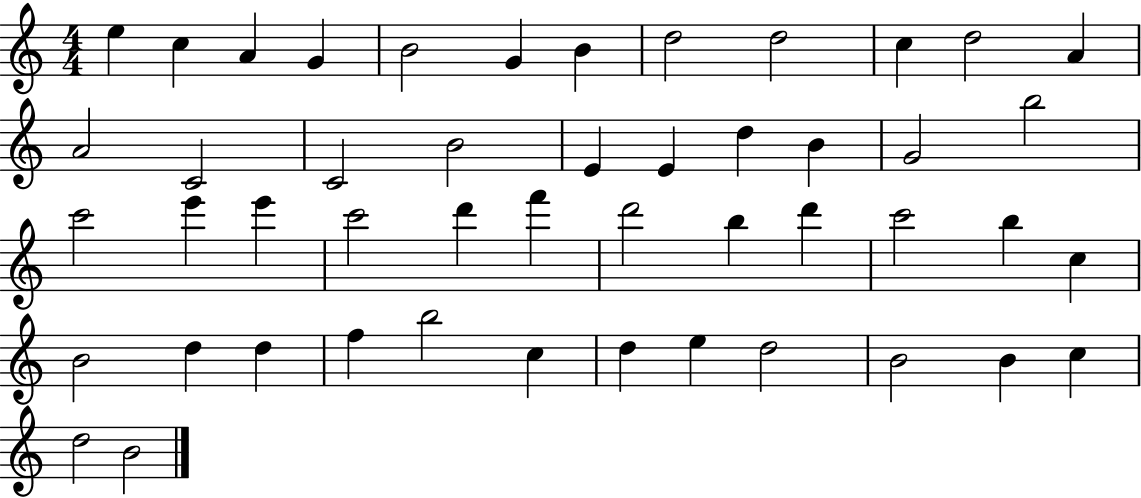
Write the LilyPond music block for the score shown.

{
  \clef treble
  \numericTimeSignature
  \time 4/4
  \key c \major
  e''4 c''4 a'4 g'4 | b'2 g'4 b'4 | d''2 d''2 | c''4 d''2 a'4 | \break a'2 c'2 | c'2 b'2 | e'4 e'4 d''4 b'4 | g'2 b''2 | \break c'''2 e'''4 e'''4 | c'''2 d'''4 f'''4 | d'''2 b''4 d'''4 | c'''2 b''4 c''4 | \break b'2 d''4 d''4 | f''4 b''2 c''4 | d''4 e''4 d''2 | b'2 b'4 c''4 | \break d''2 b'2 | \bar "|."
}